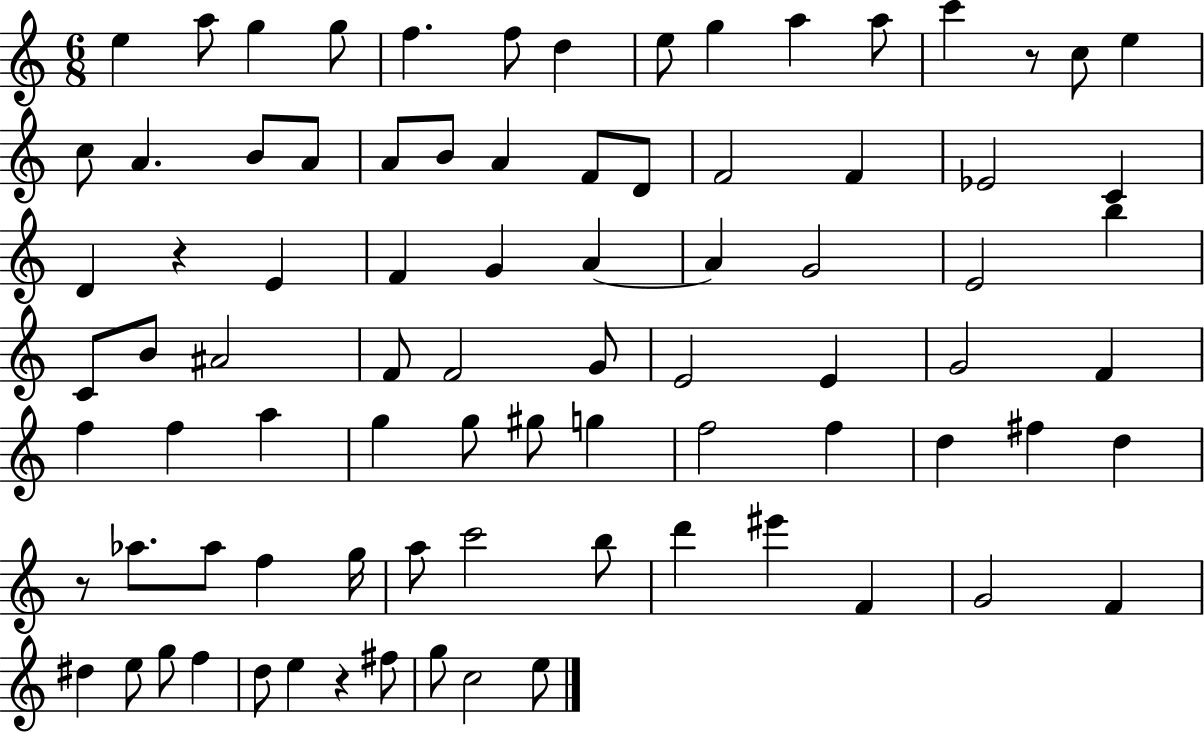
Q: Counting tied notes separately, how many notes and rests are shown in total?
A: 84